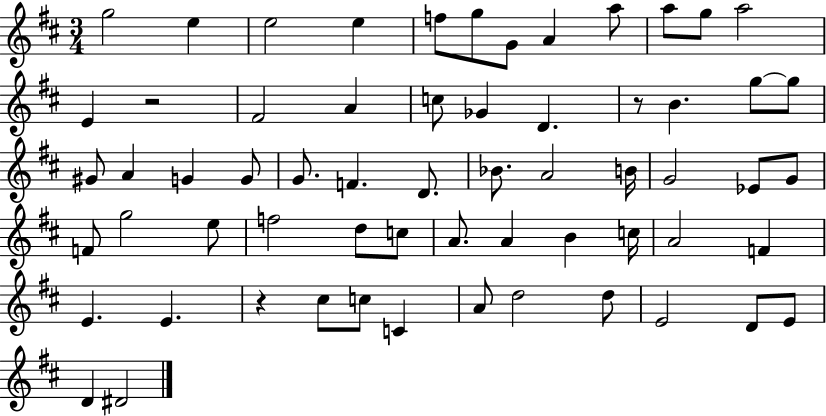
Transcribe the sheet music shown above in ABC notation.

X:1
T:
M:3/4
L:1/8
K:D
g4 e2 | e4 e2 | =f g G A2 a | a g a4 |
E2 z4 | F4 A2 | =c _G2 D3 | z B3 g- g |
^G A2 =G2 =G | G3/2 =F3 D3/2 | _B3/2 A4 =B/2 | G4 _E G |
=F g4 e | =f4 d =c | A3/2 A2 B2 =c/2 | A4 =F2 |
E3 E3 | z2 c =c =C2 | A d4 d | E4 D E |
D2 ^D4 |]